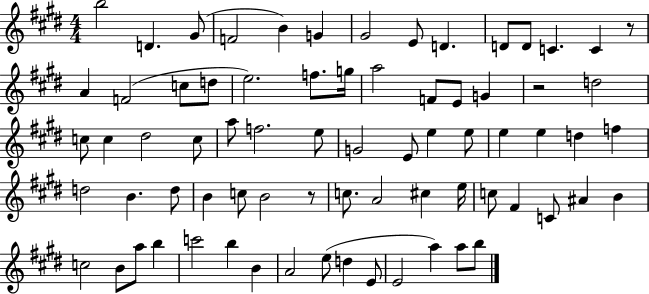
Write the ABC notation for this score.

X:1
T:
M:4/4
L:1/8
K:E
b4 =D3 (G | =F4 B2) =G2 | G4 E =D3 | =D =D =C3 =C2 z |
A2 (=F4 =c =d | e6) =f3/2 =g/2 | a4 =F E =G2 | z4 =d4 |
=c =c2 d4 =c | a =f6 e | =G4 E e2 e | e2 e2 =d2 =f2 |
=d4 B3 =d | B2 =c B4 z | =c3/2 A4 ^c2 e/2 | =c F2 =C ^A2 B2 |
=c4 B a b2 | =c'4 b2 B2 | A4 (e =d2 E | E4 a2) a b |]